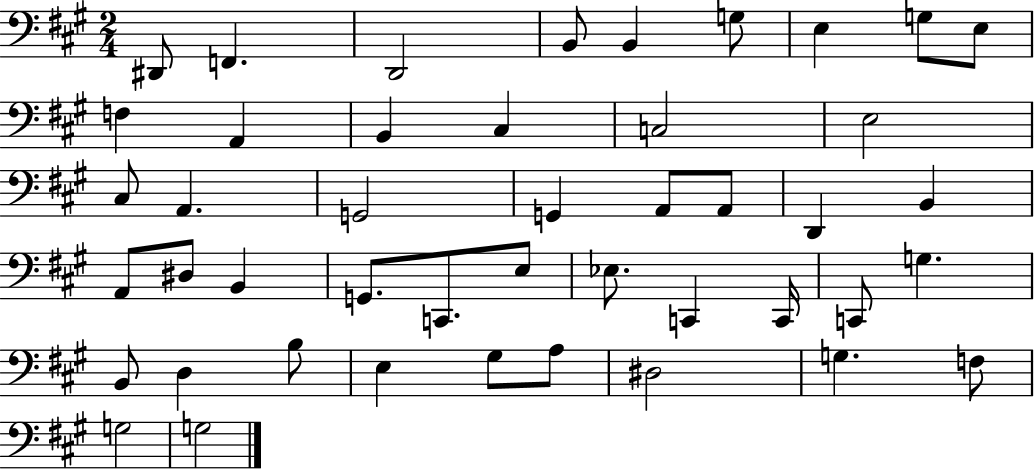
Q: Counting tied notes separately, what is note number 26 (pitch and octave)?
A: B2